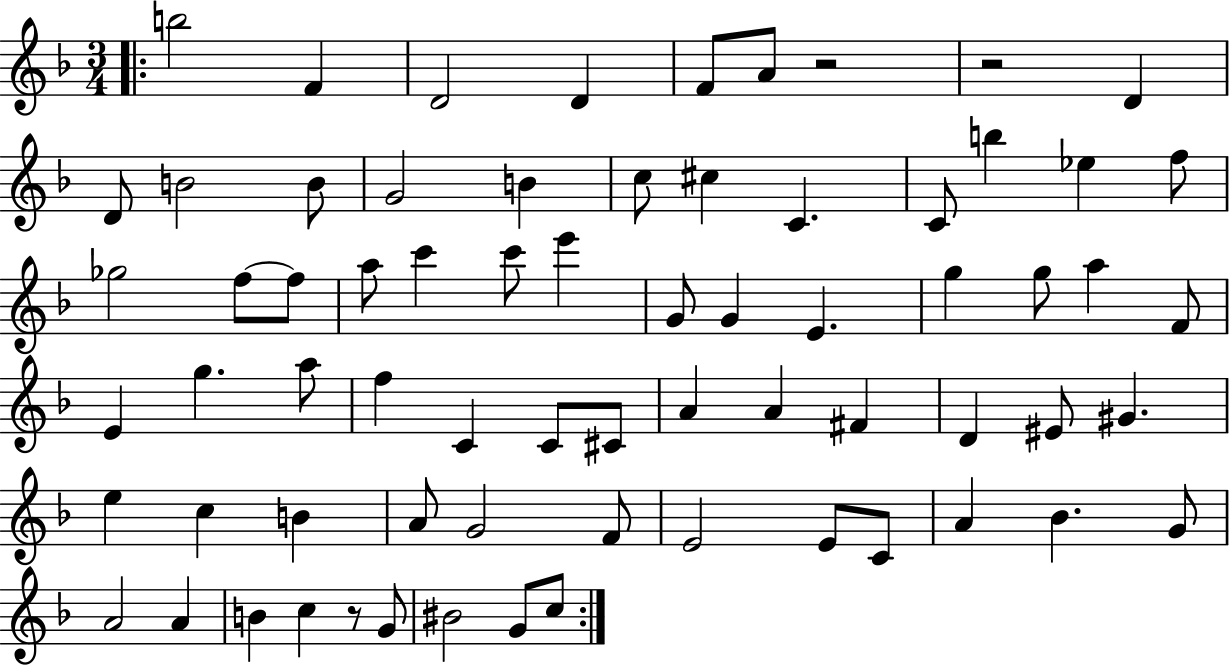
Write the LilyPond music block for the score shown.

{
  \clef treble
  \numericTimeSignature
  \time 3/4
  \key f \major
  \repeat volta 2 { \bar ".|:" b''2 f'4 | d'2 d'4 | f'8 a'8 r2 | r2 d'4 | \break d'8 b'2 b'8 | g'2 b'4 | c''8 cis''4 c'4. | c'8 b''4 ees''4 f''8 | \break ges''2 f''8~ f''8 | a''8 c'''4 c'''8 e'''4 | g'8 g'4 e'4. | g''4 g''8 a''4 f'8 | \break e'4 g''4. a''8 | f''4 c'4 c'8 cis'8 | a'4 a'4 fis'4 | d'4 eis'8 gis'4. | \break e''4 c''4 b'4 | a'8 g'2 f'8 | e'2 e'8 c'8 | a'4 bes'4. g'8 | \break a'2 a'4 | b'4 c''4 r8 g'8 | bis'2 g'8 c''8 | }
}